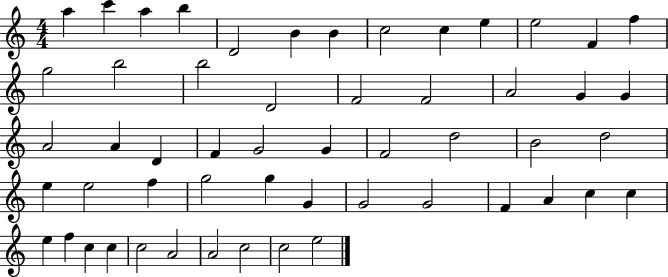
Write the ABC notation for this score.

X:1
T:
M:4/4
L:1/8
K:C
a2 c'2 a2 b2 | D4 B2 B2 | c4 c2 e2 | e4 F2 f2 |
g4 b4 | b4 D4 | F4 F4 | A4 G2 G2 |
A4 A2 D2 | F2 G4 G2 | F4 d4 | B4 d4 |
e2 e4 f2 | g4 g2 G2 | G4 G4 | F2 A2 c2 c2 |
e2 f2 c2 c2 | c4 A4 | A4 c4 | c4 e4 |]